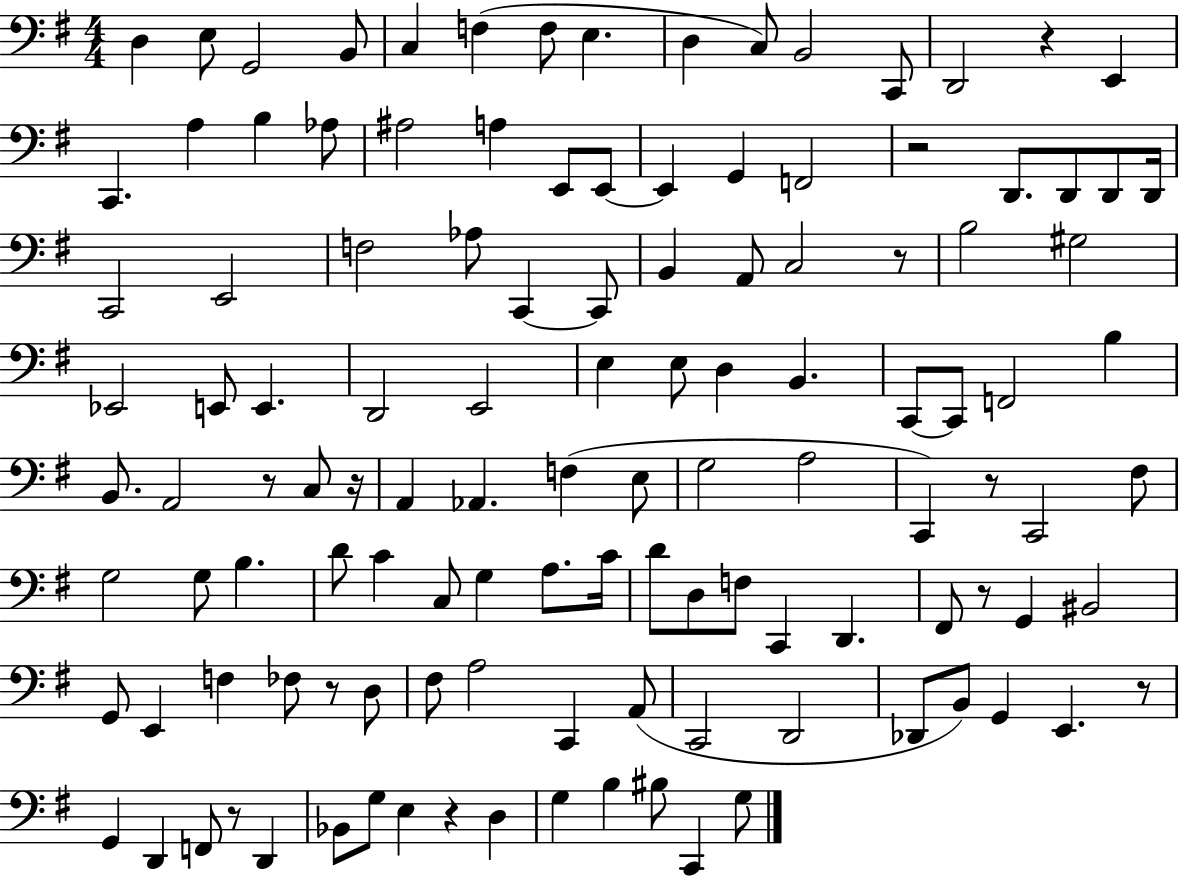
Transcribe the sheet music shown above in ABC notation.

X:1
T:
M:4/4
L:1/8
K:G clef=bass
D,2 E, G,,4 B,, | C,2 (=F,2 =F, E,3 | D,2 C,) B,,4 C,, | D,,4 z2 E,,2 |
C,,3 A,2 B,2 _A, | ^A,4 =A,2 E,, E,,- | E,,2 G,,2 =F,,4 | z4 D,,3/2 D,, D,, D,,/2 |
C,,4 E,,4 | =F,4 _A, C,,2- C,, | B,,2 A,, C,4 z | B,4 ^G,4 |
_E,,4 =E,, =E,,3 | D,,4 E,,4 | E,2 E, D,2 B,,3 | C,,- C,, =F,,4 B,2 |
B,,3/2 A,,4 z C, z/2 | A,,2 _A,,3 (=F,2 E, | G,4 A,4 | C,,2) z C,,4 F, |
G,4 G, B,3 | D C2 C, G,2 A,3/2 C/2 | D D, =F, C,,2 D,,3 | F,, z G,,2 ^B,,4 |
G,, E,,2 =F,2 _F, z D, | F, A,4 C,,2 (A,, | C,,4 D,,4 | _D,, B,,) G,,2 E,,3 z |
G,,2 D,,2 =F,, z D,,2 | _B,, G, E,2 z2 D,2 | G,2 B,2 ^B, C,,2 G, |]